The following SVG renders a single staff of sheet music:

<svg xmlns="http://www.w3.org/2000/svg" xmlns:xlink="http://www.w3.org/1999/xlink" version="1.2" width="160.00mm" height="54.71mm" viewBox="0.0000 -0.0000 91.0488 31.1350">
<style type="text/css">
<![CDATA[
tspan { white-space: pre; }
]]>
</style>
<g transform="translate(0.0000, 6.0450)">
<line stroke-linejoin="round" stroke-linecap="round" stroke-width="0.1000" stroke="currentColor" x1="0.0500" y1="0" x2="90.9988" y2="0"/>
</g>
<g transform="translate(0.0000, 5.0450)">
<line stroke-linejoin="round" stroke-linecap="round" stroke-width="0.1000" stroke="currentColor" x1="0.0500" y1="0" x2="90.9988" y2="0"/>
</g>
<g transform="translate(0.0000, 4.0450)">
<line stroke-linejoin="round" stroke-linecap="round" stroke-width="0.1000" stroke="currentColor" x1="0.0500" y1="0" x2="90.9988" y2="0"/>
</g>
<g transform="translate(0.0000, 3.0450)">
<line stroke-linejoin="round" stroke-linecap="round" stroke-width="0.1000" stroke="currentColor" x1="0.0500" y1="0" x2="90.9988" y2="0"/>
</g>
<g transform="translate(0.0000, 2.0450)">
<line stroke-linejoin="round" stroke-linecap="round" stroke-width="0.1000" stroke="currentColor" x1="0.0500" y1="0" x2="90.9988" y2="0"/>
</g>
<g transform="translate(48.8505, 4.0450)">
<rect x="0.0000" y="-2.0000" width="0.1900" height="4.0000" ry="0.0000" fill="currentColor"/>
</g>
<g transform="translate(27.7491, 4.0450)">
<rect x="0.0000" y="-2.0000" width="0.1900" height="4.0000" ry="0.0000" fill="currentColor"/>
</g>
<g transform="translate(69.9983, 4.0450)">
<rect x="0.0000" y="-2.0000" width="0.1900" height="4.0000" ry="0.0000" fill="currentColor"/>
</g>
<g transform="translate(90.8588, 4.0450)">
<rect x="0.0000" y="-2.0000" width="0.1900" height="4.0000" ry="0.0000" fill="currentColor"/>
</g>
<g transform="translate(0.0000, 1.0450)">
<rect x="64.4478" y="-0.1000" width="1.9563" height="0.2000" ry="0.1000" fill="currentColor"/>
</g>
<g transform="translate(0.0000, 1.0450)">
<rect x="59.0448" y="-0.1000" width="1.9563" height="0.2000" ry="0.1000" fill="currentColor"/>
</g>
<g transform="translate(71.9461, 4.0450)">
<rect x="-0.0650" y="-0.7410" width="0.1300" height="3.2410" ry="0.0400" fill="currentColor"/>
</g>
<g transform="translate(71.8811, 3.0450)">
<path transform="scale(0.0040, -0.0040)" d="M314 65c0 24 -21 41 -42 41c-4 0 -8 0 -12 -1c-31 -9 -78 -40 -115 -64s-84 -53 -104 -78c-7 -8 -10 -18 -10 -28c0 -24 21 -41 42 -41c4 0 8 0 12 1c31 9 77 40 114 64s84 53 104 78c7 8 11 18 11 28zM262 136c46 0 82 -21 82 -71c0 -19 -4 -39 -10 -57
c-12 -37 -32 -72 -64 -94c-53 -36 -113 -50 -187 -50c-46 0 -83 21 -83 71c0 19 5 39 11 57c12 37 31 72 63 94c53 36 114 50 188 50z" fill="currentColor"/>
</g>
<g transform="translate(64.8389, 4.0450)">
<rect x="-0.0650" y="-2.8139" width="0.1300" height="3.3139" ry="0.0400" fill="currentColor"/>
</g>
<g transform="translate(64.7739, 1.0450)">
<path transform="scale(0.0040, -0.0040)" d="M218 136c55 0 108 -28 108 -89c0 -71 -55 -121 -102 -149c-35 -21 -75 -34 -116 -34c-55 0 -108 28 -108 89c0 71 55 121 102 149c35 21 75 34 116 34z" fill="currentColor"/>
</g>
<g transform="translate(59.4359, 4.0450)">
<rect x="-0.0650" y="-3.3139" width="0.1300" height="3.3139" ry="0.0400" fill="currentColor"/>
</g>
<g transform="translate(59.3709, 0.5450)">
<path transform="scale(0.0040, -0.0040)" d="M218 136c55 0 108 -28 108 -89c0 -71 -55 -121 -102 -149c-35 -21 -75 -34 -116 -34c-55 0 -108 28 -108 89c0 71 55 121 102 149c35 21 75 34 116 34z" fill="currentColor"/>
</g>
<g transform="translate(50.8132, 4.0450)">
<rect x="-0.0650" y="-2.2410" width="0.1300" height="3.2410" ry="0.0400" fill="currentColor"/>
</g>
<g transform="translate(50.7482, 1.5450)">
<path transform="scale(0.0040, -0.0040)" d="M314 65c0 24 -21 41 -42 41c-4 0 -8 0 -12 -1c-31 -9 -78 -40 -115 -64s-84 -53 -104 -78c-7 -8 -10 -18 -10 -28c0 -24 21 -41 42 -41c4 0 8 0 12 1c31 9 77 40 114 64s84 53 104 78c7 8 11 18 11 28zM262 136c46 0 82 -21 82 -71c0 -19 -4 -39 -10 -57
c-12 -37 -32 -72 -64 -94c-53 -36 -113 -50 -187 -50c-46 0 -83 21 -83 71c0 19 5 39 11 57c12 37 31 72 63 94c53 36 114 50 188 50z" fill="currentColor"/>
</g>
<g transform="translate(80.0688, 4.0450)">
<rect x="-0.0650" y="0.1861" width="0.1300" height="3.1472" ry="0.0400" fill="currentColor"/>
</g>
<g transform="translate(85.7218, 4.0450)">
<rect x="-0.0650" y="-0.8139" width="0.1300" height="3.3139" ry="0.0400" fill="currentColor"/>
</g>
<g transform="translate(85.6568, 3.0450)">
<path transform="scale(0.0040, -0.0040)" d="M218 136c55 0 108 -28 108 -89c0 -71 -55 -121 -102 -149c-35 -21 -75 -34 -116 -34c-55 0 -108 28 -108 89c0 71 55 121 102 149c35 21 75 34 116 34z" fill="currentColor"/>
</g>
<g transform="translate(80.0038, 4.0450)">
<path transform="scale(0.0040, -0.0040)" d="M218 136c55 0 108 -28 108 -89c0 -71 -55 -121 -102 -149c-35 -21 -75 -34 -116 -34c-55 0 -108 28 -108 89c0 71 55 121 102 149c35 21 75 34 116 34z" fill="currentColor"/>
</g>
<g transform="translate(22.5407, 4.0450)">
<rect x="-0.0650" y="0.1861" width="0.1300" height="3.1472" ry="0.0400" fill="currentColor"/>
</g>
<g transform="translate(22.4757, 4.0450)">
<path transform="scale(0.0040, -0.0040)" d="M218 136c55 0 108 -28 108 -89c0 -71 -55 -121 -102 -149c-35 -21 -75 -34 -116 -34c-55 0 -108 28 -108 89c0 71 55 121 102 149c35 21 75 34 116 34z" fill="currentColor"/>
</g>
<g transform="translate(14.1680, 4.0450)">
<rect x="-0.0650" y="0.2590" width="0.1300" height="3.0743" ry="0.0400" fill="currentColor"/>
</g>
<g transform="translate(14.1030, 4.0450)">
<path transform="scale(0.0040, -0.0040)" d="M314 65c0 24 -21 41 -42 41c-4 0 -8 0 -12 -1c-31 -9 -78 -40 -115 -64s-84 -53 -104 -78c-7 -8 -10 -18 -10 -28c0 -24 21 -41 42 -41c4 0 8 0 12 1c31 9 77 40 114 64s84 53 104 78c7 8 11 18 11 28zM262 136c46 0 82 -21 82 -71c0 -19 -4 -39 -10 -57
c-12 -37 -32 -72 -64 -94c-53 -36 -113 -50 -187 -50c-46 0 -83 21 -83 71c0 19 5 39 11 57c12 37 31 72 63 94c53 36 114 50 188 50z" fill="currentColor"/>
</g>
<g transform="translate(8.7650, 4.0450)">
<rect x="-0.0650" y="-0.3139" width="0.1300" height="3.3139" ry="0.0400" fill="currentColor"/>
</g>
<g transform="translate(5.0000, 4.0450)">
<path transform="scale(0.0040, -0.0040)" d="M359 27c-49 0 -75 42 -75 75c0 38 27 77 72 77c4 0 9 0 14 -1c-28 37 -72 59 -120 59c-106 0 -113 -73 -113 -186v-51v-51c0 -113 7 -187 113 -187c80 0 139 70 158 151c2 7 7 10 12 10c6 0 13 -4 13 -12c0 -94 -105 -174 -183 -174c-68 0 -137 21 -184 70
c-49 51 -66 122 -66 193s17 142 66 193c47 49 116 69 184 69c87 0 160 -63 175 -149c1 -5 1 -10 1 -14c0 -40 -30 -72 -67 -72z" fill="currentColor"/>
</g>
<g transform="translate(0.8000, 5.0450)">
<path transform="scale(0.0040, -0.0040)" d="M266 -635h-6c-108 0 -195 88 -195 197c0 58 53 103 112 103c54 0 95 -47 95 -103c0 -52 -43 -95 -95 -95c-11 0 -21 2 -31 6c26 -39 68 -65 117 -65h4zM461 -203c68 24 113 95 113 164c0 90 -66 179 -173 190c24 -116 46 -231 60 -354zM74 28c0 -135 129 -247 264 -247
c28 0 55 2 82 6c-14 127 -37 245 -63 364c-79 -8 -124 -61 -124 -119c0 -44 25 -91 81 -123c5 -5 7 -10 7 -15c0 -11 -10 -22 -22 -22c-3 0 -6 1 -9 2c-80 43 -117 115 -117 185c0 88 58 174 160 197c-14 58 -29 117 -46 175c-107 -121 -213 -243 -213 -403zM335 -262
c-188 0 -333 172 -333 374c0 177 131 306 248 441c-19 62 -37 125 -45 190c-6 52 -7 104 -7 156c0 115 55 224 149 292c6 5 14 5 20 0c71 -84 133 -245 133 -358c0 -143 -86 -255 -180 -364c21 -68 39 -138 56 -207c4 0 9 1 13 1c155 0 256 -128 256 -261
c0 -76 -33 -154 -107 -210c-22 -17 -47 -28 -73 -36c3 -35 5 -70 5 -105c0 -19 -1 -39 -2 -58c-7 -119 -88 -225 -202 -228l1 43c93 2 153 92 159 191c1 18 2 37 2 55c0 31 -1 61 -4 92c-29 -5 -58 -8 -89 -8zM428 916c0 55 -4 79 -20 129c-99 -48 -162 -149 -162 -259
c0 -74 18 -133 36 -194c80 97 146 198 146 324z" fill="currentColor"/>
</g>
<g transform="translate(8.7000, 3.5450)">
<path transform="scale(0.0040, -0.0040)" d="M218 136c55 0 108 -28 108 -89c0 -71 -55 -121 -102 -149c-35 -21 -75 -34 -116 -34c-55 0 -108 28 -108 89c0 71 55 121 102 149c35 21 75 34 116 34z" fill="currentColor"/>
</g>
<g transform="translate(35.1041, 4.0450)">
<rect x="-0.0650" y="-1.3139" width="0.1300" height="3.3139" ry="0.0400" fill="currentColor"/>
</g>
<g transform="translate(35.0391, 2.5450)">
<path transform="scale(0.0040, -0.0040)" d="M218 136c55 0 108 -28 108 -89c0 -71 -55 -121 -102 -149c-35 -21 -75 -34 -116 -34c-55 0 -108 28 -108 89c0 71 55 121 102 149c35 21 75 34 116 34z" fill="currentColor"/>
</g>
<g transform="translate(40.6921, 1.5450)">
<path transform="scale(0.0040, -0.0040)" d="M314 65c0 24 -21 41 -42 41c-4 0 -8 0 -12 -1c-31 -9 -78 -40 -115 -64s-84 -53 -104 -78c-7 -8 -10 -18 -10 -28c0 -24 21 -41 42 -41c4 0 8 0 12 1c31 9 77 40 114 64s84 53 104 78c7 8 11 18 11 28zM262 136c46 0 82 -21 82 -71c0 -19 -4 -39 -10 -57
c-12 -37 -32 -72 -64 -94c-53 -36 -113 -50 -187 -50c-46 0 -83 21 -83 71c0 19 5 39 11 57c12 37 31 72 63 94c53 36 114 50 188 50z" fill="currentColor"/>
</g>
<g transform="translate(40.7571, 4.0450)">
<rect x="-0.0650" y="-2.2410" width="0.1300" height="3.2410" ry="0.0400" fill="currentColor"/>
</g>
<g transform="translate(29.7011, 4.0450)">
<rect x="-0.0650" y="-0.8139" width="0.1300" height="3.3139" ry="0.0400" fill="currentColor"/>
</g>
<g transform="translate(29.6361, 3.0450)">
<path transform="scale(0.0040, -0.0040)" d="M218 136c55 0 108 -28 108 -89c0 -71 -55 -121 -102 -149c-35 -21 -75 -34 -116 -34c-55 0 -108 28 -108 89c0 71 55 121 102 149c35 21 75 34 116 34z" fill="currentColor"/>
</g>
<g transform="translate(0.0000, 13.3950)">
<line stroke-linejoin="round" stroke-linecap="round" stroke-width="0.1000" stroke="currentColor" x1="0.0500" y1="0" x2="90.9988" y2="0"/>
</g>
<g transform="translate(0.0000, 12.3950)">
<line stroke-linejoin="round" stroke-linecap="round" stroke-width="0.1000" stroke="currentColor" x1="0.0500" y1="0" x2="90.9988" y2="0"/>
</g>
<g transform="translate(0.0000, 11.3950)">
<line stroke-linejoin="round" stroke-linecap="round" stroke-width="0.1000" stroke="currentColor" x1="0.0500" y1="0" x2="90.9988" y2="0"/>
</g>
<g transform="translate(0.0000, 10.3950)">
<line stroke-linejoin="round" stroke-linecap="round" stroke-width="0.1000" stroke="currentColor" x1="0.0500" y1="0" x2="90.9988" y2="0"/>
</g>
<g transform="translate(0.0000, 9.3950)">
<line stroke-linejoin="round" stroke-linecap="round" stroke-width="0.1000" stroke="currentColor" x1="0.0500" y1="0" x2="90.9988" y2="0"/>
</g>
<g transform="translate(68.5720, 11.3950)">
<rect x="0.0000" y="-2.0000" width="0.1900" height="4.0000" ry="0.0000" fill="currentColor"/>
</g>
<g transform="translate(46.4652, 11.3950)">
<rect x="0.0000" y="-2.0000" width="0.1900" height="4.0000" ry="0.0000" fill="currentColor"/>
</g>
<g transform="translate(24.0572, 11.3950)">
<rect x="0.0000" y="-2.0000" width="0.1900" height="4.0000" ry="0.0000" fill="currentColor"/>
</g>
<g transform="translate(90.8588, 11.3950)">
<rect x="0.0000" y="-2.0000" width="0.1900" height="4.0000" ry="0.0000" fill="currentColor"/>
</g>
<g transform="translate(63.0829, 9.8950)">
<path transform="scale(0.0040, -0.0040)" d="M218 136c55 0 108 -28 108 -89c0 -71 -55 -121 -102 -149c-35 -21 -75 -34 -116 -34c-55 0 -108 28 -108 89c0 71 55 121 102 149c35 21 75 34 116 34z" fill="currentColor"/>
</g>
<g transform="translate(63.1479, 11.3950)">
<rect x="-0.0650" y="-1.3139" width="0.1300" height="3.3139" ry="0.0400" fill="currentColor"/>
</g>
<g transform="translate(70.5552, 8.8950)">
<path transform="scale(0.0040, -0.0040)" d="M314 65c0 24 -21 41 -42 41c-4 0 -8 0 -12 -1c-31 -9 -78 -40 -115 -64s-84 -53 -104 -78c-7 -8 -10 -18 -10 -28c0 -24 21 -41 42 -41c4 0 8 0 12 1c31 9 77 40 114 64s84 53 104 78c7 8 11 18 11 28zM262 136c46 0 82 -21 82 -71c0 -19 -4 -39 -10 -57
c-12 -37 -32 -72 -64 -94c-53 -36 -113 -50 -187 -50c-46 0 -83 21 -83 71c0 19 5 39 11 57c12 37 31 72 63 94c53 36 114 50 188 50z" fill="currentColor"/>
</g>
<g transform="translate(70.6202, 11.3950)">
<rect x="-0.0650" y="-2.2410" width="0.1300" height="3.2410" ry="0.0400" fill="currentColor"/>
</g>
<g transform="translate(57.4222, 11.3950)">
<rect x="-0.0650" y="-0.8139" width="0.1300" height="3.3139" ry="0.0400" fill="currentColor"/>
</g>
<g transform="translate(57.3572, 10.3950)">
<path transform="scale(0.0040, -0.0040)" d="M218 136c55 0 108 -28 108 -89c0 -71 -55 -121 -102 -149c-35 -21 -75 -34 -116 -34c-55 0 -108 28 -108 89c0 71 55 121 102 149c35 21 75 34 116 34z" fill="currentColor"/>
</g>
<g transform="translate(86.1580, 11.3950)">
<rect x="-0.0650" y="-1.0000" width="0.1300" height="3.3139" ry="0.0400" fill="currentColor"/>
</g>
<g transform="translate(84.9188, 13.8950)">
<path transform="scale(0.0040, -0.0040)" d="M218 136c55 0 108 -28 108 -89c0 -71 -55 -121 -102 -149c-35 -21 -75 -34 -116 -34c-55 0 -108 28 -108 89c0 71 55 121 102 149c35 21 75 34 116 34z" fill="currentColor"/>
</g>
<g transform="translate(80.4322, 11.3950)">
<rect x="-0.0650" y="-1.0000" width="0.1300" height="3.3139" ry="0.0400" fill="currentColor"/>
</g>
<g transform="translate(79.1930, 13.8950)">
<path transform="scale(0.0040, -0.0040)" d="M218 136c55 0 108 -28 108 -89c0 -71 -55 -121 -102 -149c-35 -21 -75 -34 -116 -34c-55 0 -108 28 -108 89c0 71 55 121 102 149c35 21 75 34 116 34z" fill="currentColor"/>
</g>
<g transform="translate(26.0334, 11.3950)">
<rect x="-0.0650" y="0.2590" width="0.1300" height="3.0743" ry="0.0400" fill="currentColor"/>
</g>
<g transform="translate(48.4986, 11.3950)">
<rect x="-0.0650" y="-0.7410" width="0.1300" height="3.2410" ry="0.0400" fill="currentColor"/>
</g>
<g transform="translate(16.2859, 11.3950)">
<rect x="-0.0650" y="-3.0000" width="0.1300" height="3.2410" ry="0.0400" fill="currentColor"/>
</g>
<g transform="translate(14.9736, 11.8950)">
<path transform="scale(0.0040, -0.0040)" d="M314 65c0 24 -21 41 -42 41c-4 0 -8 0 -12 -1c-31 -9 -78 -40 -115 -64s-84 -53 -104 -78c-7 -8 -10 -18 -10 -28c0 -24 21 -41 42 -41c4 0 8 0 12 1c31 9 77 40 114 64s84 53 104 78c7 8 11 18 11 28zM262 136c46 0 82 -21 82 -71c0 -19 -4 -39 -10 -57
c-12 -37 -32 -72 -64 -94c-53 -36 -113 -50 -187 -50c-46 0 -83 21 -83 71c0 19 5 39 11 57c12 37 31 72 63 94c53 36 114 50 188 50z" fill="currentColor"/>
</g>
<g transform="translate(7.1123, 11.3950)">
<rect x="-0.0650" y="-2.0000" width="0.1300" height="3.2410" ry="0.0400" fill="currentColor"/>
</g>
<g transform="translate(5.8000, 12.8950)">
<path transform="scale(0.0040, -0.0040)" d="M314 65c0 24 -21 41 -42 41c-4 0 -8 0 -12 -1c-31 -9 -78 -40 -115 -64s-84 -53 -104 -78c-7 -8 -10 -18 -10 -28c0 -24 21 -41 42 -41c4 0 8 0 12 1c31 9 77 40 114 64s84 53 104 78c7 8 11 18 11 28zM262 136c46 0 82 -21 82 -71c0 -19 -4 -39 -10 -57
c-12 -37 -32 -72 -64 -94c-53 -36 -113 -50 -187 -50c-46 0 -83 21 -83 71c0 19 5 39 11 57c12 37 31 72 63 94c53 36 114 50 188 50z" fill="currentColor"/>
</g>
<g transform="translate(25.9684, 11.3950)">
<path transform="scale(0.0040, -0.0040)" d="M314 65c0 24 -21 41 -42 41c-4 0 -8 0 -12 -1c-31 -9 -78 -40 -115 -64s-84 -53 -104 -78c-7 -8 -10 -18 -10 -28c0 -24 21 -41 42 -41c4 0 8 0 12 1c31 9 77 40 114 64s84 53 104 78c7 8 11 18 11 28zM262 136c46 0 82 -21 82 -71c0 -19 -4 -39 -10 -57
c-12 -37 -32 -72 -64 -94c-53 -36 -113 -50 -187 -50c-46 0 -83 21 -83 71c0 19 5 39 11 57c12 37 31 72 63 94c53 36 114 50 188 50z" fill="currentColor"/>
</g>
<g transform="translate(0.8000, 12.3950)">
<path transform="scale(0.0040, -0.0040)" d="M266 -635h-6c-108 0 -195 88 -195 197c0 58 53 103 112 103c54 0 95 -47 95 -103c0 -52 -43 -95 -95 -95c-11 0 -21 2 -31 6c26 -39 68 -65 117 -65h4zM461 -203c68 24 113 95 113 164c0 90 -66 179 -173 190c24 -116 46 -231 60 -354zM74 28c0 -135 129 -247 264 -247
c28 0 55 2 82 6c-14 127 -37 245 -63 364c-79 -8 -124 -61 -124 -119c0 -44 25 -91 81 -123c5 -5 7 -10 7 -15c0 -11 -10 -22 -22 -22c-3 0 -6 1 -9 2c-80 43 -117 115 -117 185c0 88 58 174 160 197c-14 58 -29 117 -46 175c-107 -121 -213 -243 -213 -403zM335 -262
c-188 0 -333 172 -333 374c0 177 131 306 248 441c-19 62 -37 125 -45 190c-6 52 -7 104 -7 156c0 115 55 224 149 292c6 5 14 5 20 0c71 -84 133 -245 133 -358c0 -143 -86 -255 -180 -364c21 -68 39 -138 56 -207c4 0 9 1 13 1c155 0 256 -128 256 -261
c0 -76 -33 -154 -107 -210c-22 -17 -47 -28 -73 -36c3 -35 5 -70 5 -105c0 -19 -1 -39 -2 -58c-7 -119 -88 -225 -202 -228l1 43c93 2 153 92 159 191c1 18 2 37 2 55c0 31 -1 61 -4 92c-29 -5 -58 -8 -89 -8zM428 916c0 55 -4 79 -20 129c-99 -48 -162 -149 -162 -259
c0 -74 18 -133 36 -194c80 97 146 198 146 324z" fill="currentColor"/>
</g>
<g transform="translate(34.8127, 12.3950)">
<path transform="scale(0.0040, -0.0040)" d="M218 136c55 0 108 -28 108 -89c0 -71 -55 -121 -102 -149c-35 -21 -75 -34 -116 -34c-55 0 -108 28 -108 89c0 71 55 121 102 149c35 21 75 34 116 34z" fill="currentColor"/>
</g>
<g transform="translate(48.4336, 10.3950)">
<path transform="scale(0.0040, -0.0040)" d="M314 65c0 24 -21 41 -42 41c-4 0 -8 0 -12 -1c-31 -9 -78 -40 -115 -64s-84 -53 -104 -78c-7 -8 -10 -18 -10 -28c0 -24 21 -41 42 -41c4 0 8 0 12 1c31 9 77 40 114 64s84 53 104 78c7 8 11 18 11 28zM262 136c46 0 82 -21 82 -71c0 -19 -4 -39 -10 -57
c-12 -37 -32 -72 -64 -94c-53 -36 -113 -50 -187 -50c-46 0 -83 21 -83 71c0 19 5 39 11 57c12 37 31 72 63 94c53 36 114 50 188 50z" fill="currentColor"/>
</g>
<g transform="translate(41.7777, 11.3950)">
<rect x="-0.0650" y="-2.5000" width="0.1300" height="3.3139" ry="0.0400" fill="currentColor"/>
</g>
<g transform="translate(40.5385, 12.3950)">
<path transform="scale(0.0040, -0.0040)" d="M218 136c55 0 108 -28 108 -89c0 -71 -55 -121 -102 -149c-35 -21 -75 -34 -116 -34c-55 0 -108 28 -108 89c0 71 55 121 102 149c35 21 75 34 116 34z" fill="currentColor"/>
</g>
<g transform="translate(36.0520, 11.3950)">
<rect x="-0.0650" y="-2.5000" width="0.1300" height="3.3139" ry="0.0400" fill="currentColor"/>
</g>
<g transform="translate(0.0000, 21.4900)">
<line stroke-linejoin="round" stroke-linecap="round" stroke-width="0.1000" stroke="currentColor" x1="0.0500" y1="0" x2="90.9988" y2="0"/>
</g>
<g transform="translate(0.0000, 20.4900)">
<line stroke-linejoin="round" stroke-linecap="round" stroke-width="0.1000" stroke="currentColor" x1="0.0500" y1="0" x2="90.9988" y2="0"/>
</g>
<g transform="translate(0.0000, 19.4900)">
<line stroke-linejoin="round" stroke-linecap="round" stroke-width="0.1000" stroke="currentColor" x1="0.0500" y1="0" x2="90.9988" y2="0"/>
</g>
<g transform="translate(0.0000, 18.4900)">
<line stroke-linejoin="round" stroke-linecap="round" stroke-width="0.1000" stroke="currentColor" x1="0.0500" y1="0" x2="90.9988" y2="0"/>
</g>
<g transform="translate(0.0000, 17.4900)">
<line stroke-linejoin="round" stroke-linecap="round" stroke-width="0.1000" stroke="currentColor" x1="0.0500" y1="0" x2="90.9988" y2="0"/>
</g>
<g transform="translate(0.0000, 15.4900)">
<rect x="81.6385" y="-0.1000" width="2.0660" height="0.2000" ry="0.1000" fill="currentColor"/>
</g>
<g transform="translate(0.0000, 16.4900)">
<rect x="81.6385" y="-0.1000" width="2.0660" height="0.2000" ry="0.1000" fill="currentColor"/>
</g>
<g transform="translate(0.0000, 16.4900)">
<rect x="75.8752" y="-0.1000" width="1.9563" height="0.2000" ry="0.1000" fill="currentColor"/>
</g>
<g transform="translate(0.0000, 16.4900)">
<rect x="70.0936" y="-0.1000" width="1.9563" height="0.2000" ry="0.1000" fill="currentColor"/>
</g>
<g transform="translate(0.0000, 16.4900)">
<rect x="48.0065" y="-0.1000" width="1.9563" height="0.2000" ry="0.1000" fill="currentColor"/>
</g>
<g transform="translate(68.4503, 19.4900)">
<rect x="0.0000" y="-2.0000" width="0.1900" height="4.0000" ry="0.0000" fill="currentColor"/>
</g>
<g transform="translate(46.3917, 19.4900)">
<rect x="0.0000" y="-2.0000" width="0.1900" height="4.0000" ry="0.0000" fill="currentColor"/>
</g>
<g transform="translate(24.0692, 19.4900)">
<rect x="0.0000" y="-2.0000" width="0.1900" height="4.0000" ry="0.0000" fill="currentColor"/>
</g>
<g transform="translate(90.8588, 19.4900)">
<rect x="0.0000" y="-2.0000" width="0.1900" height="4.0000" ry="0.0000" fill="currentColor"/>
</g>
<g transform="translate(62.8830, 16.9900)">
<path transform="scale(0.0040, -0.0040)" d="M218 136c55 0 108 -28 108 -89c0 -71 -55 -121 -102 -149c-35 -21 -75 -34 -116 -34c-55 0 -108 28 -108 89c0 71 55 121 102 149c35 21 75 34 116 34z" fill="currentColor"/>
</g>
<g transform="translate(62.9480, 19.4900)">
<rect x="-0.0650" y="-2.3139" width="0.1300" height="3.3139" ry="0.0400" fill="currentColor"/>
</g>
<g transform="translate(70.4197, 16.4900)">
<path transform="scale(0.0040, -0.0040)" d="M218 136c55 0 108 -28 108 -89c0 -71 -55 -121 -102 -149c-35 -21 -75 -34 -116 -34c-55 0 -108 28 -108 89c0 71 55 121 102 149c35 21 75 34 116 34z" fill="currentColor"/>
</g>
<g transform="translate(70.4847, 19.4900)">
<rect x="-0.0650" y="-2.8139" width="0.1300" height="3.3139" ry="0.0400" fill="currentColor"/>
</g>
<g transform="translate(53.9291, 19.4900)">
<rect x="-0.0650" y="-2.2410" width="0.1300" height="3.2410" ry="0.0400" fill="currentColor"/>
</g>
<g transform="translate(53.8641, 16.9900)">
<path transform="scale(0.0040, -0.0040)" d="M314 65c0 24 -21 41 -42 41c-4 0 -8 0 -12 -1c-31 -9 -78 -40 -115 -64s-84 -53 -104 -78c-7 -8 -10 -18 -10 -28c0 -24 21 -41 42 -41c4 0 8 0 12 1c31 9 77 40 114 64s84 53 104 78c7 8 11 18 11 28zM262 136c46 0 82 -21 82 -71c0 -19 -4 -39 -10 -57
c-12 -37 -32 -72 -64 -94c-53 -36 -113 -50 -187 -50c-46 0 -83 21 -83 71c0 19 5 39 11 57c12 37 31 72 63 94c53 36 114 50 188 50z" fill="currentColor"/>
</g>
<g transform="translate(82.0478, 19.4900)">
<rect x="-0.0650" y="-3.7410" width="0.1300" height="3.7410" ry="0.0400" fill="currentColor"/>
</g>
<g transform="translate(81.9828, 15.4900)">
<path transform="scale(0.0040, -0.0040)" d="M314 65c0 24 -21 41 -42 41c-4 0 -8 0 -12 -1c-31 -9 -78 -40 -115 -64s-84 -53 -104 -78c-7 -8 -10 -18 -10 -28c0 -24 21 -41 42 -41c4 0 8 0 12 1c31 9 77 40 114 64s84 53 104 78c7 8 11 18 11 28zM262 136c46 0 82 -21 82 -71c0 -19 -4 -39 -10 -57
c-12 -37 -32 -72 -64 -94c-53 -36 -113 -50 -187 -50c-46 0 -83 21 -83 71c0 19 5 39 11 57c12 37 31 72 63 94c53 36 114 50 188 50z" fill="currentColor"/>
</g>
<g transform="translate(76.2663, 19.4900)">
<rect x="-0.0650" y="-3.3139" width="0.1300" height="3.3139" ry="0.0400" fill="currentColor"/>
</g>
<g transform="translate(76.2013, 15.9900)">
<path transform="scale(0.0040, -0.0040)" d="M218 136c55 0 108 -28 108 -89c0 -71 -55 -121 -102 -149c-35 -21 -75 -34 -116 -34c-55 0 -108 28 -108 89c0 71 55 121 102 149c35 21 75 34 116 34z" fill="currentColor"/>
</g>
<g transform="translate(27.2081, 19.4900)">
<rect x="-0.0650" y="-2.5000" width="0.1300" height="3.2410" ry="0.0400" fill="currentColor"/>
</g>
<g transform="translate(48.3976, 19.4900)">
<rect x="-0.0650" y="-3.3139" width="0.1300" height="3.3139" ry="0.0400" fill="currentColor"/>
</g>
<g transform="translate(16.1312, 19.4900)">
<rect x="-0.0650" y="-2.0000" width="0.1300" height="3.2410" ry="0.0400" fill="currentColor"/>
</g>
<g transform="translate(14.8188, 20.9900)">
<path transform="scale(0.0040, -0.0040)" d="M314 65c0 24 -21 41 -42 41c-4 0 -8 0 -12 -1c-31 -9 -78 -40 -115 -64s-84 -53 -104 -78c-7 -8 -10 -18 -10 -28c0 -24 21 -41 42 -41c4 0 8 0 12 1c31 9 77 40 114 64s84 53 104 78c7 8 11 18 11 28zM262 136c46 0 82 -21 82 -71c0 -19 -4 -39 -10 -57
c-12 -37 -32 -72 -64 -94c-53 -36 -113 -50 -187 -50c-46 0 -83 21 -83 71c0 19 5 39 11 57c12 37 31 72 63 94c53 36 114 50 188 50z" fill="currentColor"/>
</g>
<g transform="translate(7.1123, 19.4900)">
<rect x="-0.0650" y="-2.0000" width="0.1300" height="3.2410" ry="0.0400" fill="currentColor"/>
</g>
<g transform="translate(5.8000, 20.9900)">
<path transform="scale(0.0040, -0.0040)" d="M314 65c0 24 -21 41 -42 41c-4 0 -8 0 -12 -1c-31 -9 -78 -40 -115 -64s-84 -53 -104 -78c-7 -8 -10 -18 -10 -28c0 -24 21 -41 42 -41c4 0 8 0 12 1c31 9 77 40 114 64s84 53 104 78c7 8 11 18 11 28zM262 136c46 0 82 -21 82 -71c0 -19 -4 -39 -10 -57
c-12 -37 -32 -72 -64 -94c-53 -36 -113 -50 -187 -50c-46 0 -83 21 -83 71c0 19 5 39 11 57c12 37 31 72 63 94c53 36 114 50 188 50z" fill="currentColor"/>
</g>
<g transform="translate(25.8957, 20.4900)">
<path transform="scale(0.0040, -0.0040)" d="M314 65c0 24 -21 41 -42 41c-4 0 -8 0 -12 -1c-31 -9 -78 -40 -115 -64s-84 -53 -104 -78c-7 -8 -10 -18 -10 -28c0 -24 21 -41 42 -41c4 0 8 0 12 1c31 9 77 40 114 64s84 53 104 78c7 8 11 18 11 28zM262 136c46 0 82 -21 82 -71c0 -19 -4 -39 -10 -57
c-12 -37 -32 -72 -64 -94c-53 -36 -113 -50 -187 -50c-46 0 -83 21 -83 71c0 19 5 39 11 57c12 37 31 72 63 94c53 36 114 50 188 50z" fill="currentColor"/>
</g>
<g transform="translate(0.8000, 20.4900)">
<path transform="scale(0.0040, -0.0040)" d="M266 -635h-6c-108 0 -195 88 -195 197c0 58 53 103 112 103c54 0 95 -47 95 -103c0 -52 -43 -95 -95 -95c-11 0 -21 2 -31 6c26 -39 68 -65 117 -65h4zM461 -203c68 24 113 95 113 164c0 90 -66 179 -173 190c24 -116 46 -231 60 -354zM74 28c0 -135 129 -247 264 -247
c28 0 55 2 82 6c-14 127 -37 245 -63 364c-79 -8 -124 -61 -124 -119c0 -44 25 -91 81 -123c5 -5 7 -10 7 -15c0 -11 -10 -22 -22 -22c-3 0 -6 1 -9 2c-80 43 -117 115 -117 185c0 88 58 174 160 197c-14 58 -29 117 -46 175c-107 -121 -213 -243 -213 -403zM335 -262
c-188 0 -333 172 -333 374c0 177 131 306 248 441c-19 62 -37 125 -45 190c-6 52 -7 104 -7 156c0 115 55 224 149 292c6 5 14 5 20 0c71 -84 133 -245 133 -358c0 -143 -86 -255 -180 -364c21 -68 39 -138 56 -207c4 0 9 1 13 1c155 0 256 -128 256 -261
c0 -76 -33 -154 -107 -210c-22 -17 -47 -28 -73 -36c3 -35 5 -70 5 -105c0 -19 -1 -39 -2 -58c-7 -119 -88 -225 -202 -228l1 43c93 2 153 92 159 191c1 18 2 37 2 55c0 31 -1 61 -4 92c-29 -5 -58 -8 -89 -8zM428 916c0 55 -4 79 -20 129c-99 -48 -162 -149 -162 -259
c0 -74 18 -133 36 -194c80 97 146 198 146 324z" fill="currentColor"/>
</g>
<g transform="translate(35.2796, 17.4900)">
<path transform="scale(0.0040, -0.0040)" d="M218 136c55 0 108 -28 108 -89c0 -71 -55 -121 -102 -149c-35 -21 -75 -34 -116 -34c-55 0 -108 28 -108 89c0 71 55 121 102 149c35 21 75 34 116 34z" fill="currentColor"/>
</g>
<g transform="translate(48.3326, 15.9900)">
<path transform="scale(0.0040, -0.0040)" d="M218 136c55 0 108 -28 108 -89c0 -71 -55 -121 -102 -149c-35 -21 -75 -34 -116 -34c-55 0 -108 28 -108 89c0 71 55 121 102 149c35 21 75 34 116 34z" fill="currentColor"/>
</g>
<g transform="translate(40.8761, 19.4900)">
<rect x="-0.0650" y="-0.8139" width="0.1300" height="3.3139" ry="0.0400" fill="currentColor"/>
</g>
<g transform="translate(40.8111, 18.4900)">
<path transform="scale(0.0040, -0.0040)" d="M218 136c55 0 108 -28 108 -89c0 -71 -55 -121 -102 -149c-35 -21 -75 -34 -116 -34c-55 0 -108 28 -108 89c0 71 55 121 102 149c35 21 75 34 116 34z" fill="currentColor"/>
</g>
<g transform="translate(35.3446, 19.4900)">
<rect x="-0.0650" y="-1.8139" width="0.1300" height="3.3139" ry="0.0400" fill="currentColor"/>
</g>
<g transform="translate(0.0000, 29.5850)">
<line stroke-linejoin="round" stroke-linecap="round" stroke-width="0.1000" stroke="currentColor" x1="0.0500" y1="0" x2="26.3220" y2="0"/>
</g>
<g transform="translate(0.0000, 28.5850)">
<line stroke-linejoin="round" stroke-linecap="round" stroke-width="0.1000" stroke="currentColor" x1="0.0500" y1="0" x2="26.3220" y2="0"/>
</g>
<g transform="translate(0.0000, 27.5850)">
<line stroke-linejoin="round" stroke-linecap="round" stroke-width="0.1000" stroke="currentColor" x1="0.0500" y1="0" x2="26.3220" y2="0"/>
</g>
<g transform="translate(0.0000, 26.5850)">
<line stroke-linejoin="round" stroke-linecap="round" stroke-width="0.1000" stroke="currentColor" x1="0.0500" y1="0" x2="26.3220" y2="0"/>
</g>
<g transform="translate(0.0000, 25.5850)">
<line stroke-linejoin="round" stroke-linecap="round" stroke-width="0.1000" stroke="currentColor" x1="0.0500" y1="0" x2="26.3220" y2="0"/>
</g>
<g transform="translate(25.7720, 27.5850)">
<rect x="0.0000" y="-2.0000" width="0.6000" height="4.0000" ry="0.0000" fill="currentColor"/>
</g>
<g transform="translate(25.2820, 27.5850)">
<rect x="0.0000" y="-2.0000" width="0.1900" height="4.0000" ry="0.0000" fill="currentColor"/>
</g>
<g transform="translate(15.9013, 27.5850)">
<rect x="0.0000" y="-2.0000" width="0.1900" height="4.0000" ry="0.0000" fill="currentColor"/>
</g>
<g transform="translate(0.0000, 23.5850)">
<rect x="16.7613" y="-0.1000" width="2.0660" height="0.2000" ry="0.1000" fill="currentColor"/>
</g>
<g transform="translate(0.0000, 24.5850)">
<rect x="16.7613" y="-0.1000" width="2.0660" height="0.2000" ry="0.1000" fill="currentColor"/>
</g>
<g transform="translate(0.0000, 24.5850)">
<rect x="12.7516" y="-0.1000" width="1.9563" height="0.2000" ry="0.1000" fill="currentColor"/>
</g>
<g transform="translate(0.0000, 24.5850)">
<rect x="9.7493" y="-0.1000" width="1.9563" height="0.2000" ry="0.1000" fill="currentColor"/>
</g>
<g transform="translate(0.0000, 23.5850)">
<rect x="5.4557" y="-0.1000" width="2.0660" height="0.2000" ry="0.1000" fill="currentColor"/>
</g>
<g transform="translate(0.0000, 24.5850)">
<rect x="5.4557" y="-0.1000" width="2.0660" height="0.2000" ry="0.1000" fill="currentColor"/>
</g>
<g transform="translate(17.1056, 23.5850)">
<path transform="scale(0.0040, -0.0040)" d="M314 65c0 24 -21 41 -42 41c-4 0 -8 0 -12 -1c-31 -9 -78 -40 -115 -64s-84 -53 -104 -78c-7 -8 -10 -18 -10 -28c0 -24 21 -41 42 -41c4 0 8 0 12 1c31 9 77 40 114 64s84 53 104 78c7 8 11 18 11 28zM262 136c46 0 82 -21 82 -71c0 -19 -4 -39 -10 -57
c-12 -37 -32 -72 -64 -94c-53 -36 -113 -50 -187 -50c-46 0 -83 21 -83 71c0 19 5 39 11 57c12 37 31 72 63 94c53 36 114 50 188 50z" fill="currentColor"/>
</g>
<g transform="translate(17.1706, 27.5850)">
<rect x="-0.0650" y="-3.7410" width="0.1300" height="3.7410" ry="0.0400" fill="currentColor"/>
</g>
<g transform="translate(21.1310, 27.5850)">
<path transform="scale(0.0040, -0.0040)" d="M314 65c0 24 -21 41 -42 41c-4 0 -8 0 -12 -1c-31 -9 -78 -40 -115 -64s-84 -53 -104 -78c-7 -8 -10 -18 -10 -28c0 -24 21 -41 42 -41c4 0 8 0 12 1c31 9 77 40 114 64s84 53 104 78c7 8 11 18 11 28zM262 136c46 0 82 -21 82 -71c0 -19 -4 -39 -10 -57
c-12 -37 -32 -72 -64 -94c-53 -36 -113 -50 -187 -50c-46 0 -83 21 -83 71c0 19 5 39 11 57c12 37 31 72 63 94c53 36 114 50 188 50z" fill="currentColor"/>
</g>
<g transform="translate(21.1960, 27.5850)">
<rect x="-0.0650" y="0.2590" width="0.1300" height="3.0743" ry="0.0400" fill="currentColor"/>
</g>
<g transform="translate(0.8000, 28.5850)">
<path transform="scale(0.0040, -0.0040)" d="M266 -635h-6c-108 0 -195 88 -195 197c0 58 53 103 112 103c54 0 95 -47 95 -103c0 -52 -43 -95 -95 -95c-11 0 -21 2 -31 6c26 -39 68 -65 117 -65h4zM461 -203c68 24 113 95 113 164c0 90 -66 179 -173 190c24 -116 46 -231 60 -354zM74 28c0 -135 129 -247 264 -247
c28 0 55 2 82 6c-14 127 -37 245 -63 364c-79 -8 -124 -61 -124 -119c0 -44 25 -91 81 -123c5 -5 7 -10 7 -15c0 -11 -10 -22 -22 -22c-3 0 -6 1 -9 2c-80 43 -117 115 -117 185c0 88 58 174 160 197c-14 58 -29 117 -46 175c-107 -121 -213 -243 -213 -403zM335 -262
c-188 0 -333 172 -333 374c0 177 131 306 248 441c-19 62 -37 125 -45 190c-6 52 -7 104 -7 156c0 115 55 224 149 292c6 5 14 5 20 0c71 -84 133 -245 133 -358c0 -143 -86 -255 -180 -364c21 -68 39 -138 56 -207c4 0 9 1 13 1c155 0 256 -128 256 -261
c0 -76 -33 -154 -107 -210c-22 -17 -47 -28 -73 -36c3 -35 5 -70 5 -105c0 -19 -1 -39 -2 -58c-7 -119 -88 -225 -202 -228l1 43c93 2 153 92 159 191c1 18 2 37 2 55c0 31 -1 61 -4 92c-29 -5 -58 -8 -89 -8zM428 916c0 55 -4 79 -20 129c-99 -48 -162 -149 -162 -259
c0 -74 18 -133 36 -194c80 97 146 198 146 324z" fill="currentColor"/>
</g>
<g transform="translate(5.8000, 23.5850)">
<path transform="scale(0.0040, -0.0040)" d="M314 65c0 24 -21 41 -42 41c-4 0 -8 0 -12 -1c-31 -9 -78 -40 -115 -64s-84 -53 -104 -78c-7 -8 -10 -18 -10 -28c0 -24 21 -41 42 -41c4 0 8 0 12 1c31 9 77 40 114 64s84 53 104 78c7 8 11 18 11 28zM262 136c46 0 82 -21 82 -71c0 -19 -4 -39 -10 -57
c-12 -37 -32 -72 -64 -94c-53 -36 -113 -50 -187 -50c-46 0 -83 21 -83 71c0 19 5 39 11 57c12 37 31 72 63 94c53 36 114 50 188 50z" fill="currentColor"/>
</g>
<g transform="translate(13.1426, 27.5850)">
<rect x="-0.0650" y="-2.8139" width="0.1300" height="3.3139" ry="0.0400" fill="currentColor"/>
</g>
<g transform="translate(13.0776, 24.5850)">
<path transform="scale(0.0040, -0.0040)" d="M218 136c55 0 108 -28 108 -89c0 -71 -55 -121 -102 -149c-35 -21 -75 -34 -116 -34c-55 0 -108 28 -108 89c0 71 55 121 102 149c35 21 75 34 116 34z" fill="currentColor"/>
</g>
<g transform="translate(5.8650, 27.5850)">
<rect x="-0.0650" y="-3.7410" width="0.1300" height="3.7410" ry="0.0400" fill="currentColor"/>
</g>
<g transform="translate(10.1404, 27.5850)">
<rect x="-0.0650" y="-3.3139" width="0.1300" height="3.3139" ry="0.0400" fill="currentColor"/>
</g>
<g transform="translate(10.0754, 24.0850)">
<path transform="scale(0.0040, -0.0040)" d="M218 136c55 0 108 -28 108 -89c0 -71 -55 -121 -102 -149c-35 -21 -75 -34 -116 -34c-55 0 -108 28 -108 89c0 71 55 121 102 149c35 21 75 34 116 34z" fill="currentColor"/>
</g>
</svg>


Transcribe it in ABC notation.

X:1
T:
M:C
L:1/8
K:C
c2 B4 B2 | d2 e2 g4 | g4 b2 a2 | d4 B2 d2 |
F4 A4 | B4 G2 G2 | d4 d2 e2 | g4 D2 D2 |
F4 F4 | G4 f2 d2 | b2 g4 g2 | a2 b2 c'4 |
c'4 b2 a2 | c'4 B4 |]